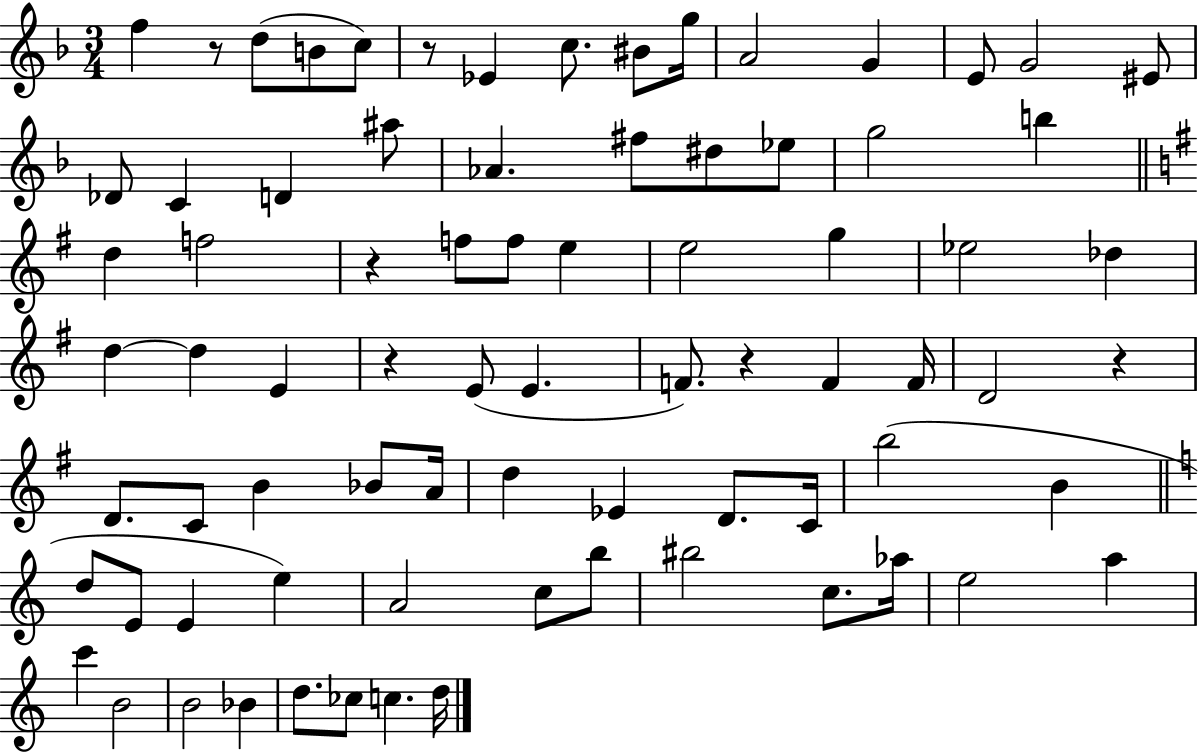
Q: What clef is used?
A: treble